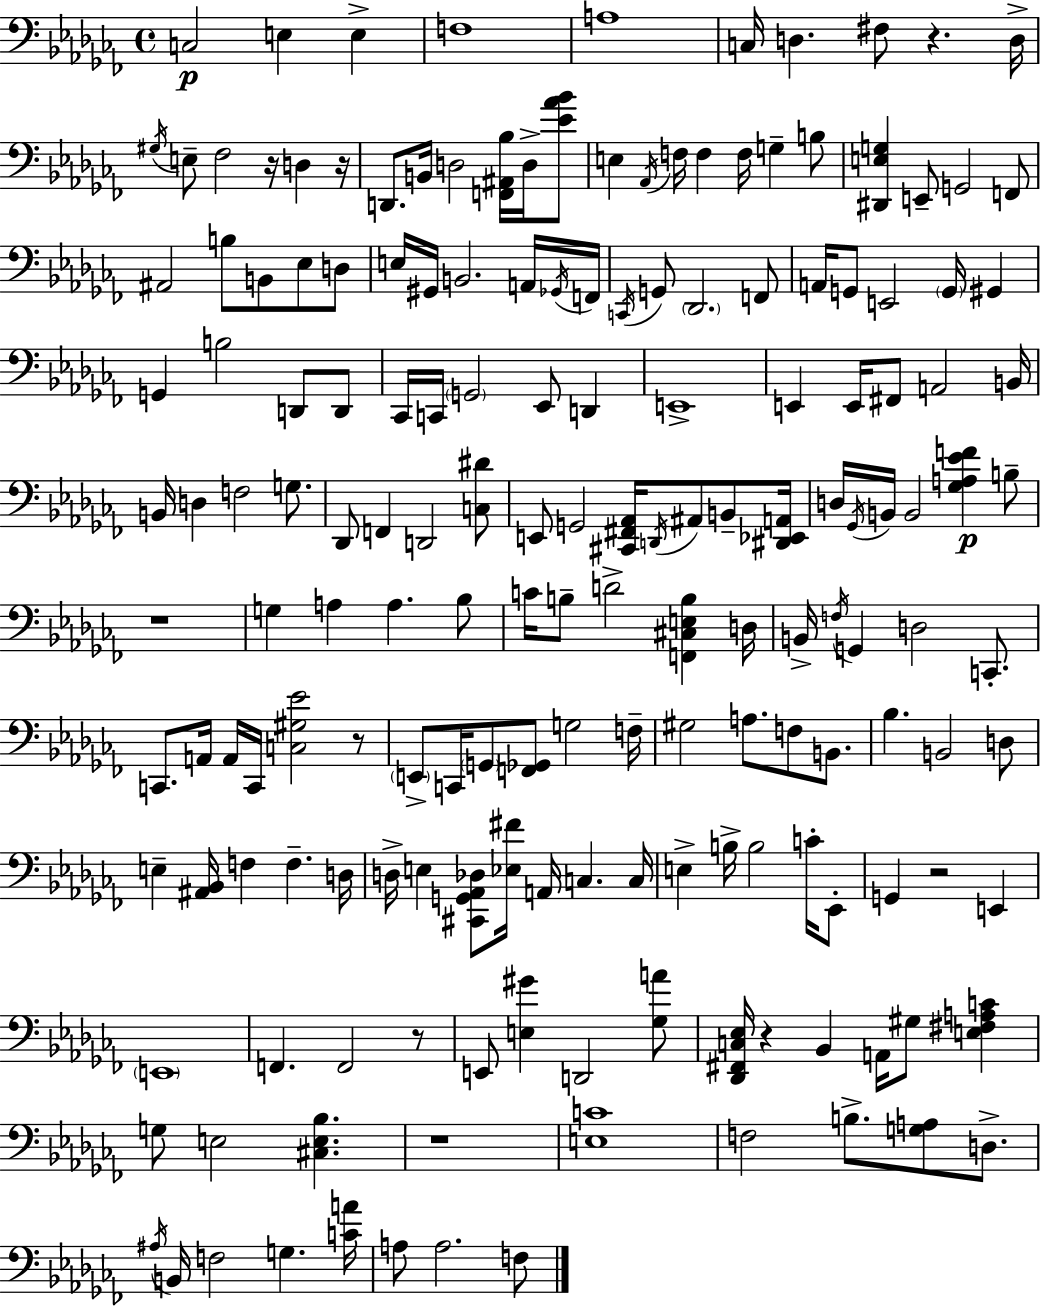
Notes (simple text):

C3/h E3/q E3/q F3/w A3/w C3/s D3/q. F#3/e R/q. D3/s {G#3/s} E3/e Fb3/h R/s D3/q R/s D2/e. B2/s D3/h [F2,A#2,Bb3]/s D3/s [Eb4,Ab4,Bb4]/e E3/q {Ab2/s} F3/s F3/q F3/s G3/q B3/e [D#2,E3,G3]/q E2/e G2/h F2/e A#2/h B3/e B2/e Eb3/e D3/e E3/s G#2/s B2/h. A2/s {Gb2/s} F2/s {C2/s} G2/e Db2/h. F2/e A2/s G2/e E2/h G2/s G#2/q G2/q B3/h D2/e D2/e Cb2/s C2/s G2/h Eb2/e D2/q E2/w E2/q E2/s F#2/e A2/h B2/s B2/s D3/q F3/h G3/e. Db2/e F2/q D2/h [C3,D#4]/e E2/e G2/h [C#2,F#2,Ab2]/s {D2/s} A#2/e B2/e [D#2,Eb2,A2]/s D3/s {Gb2/s} B2/s B2/h [Gb3,A3,Eb4,F4]/q B3/e R/w G3/q A3/q A3/q. Bb3/e C4/s B3/e D4/h [F2,C#3,E3,B3]/q D3/s B2/s {F3/s} G2/q D3/h C2/e. C2/e. A2/s A2/s C2/s [C3,G#3,Eb4]/h R/e E2/e C2/s G2/e [F2,Gb2]/e G3/h F3/s G#3/h A3/e. F3/e B2/e. Bb3/q. B2/h D3/e E3/q [A#2,Bb2]/s F3/q F3/q. D3/s D3/s E3/q [C#2,G2,Ab2,Db3]/e [Eb3,F#4]/s A2/s C3/q. C3/s E3/q B3/s B3/h C4/s Eb2/e G2/q R/h E2/q E2/w F2/q. F2/h R/e E2/e [E3,G#4]/q D2/h [Gb3,A4]/e [Db2,F#2,C3,Eb3]/s R/q Bb2/q A2/s G#3/e [E3,F#3,A3,C4]/q G3/e E3/h [C#3,E3,Bb3]/q. R/w [E3,C4]/w F3/h B3/e. [G3,A3]/e D3/e. {A#3/s} B2/s F3/h G3/q. [C4,A4]/s A3/e A3/h. F3/e